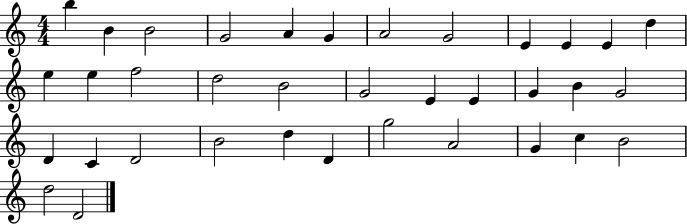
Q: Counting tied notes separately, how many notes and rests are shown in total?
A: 36